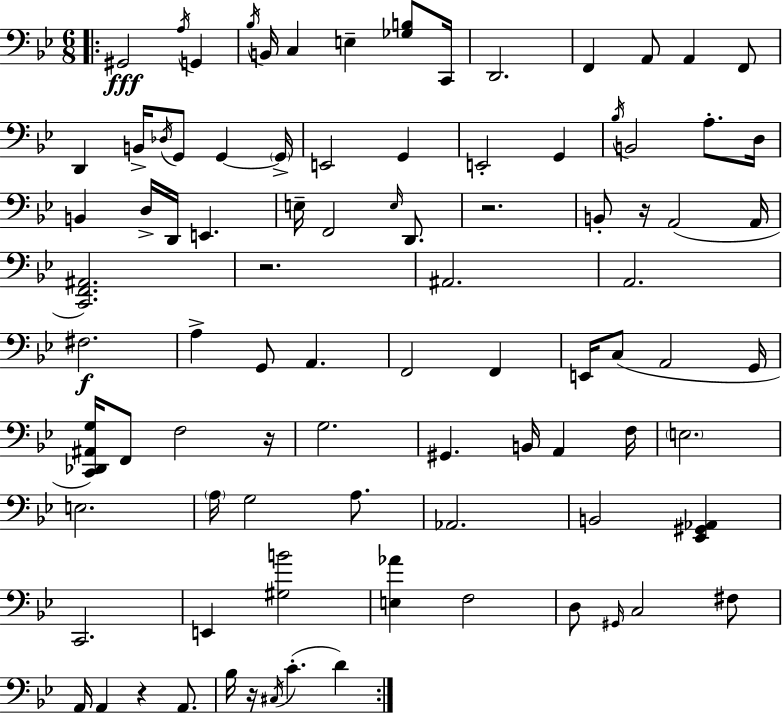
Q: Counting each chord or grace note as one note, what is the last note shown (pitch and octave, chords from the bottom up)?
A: D4